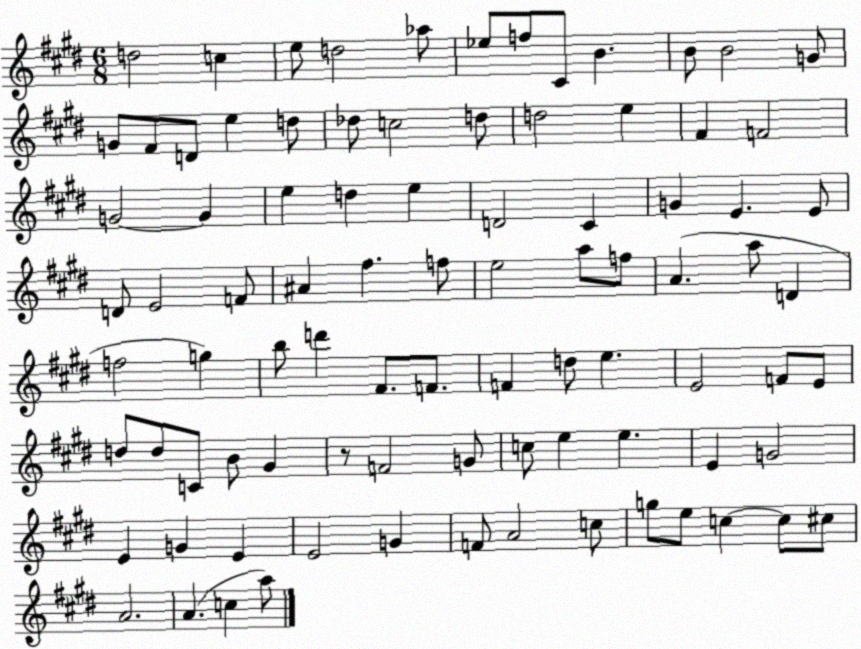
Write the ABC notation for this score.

X:1
T:
M:6/8
L:1/8
K:E
=d4 =c2 | e =d4 _a | _e =f C B3 | B B4 =G |
=G F =D e2 =d | _d =c4 =d | =d4 e2 | F2 =F4 |
=G4- =G2 | e2 =d2 e2 | =D4 C2 | =G2 E3 E |
=D E4 =F | ^A2 f3 =f | e4 a =f | (A3 a =D2 |
=f4 =g2) | b =d'2 F3/2 =F3/2 | =F2 =d e3 | E4 =F E |
=d =d =C B G2 | z =F4 =G | =c e2 e3 | E2 =G4 |
E2 =G2 E2 | E4 =G2 | =F A4 =c | =g e =c2- =c ^c |
A6 | (A3 =c2 a) |]